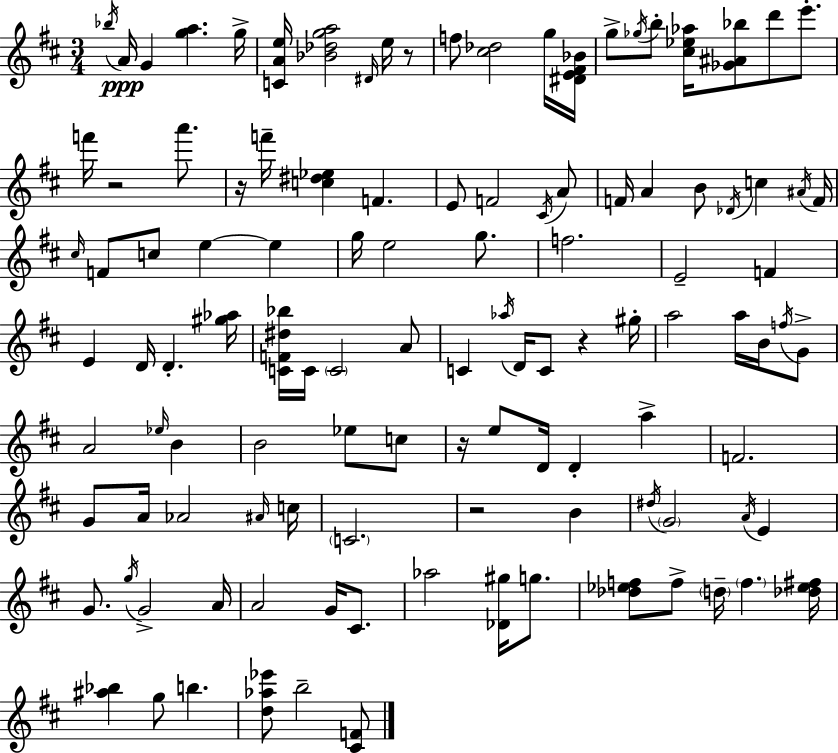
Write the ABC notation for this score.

X:1
T:
M:3/4
L:1/8
K:D
{/_b/2} !ppp!A/2 G2 [ga]3 !accent!g/2 | [=CAe]/2 [_B_dga]4 {^D/2} e/2 z | =f [c_d]4 g/2 [^DE^F_B]/2 | !accent!g {/_g/2} .b [c_e_a]/2 [_G^A_b] d' .=e'3/2 |
=f'/2 z4 a'3/2 | z/2 !tenuto!=f'/2 [=c^d_e]2 =F3 | E =F4 {/C/2} A | =F/2 A2 B {/_D/2} =c2 {/^A/2} =F/2 |
{c/2} =F =c e2- e2 | g/2 e4 g3/2 | =f6 | !tenuto!E4 =F2 |
E2 D/2 .D3 [^g_a]/2 | [=C=F^d_b]/2 =C/2 =C4 A | =C2 {/_a/2} D/2 =C z2 .^g/2 | a4 a/2 B/2 {/=f/2} !accent!G |
A4 {_e/2} B2 | B4 _e =c | z/2 e D/2 .D2 !accent!a2 | =F6 |
G A/2 _A4 {^A/2} =c/2 | =C6 | z4 B2 | {/^d/2} G4 {/A/2} E2 |
G3/2 {/g/2} !accent!G4 A/2 | A4 G/2 C3/2 | _a4 [_D^g]/2 =g3/2 | [_d_e=f] !accent!=f !tenuto!=d/2 =f3 [_d_e^f]/2 |
[^a_b]2 g =b3 | [d_a_e'] !tenuto!b4 [C=F] |]